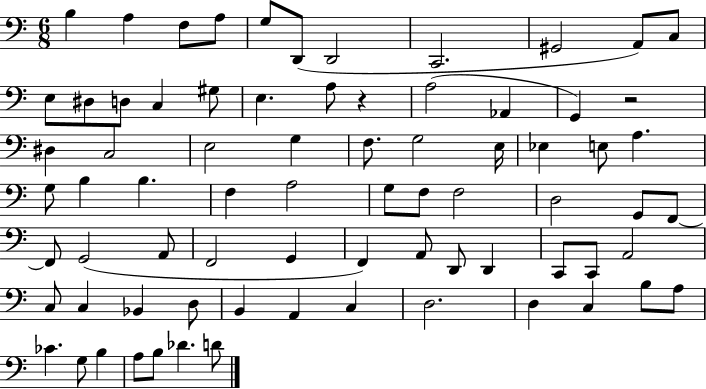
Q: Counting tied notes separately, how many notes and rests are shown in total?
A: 75